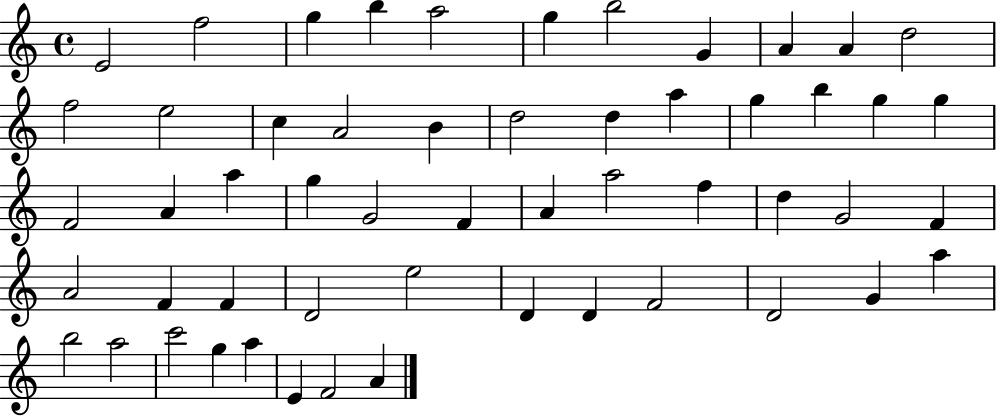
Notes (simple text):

E4/h F5/h G5/q B5/q A5/h G5/q B5/h G4/q A4/q A4/q D5/h F5/h E5/h C5/q A4/h B4/q D5/h D5/q A5/q G5/q B5/q G5/q G5/q F4/h A4/q A5/q G5/q G4/h F4/q A4/q A5/h F5/q D5/q G4/h F4/q A4/h F4/q F4/q D4/h E5/h D4/q D4/q F4/h D4/h G4/q A5/q B5/h A5/h C6/h G5/q A5/q E4/q F4/h A4/q